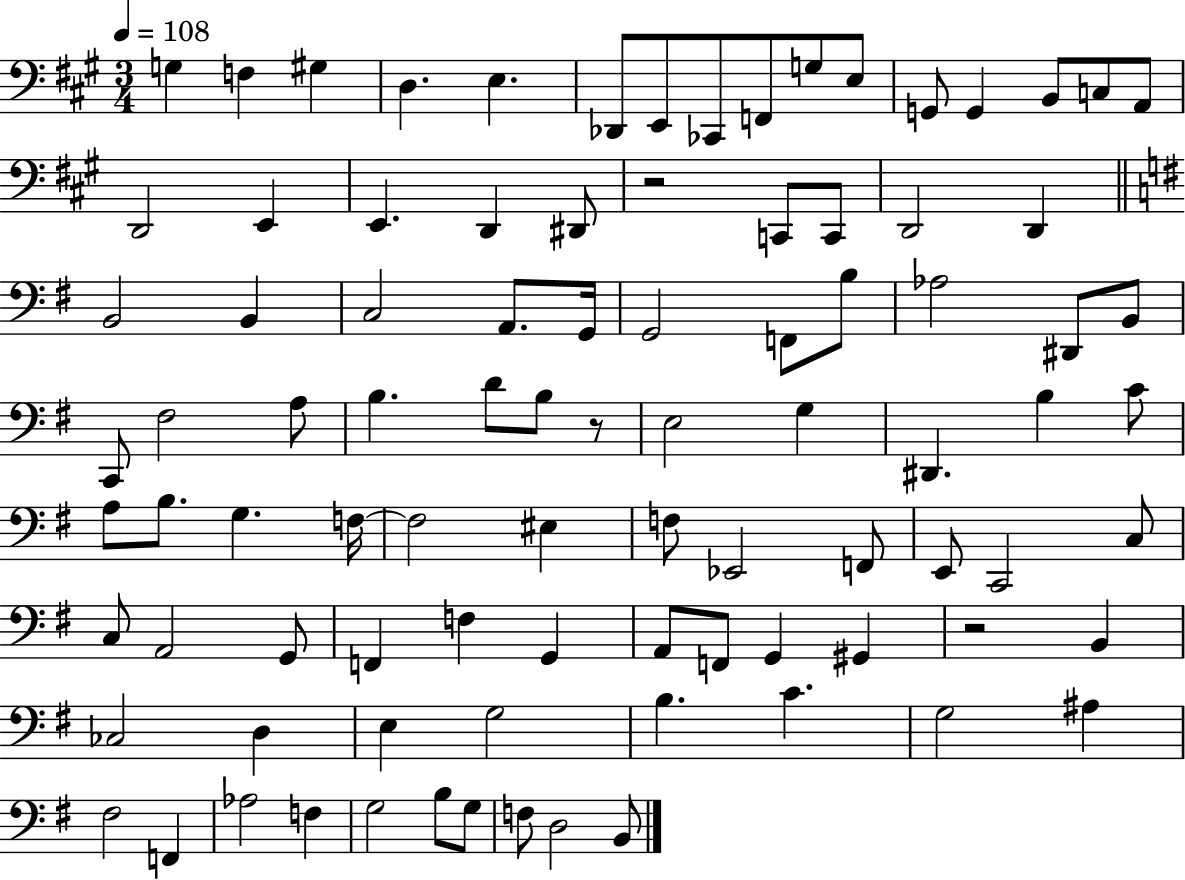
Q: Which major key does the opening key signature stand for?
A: A major